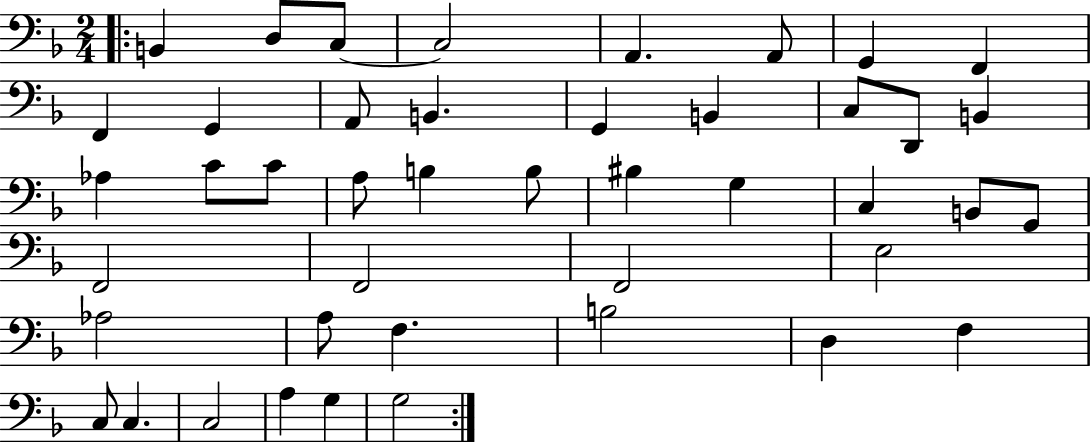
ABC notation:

X:1
T:
M:2/4
L:1/8
K:F clef=bass
|: =B,,2 D, C,- | C,4 | A,,3 A,, | G,,2 F,,2 |
F,,2 G,,2 | A,, =B,,3 | G,,2 =B,,2 | C, D,, =B,,2 |
_A,2 C C | A, =B,2 =B, | ^B,2 G,2 | C,2 =B,, G,, |
F,,4 | F,,4 | F,,4 | E,4 |
_A,4 | A, F,3 | =B,4 | D,2 F,2 |
C, C,3 | C,4 | A,2 G,2 | G,4 :|